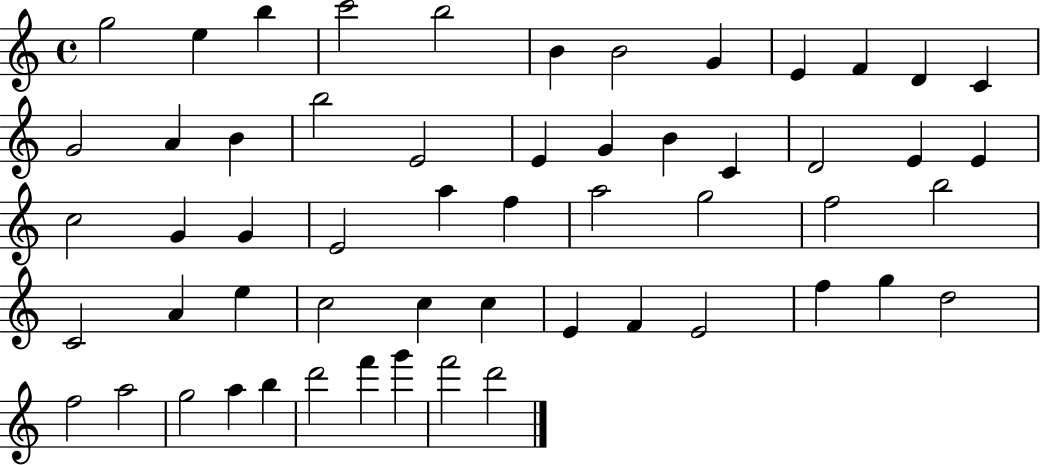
G5/h E5/q B5/q C6/h B5/h B4/q B4/h G4/q E4/q F4/q D4/q C4/q G4/h A4/q B4/q B5/h E4/h E4/q G4/q B4/q C4/q D4/h E4/q E4/q C5/h G4/q G4/q E4/h A5/q F5/q A5/h G5/h F5/h B5/h C4/h A4/q E5/q C5/h C5/q C5/q E4/q F4/q E4/h F5/q G5/q D5/h F5/h A5/h G5/h A5/q B5/q D6/h F6/q G6/q F6/h D6/h